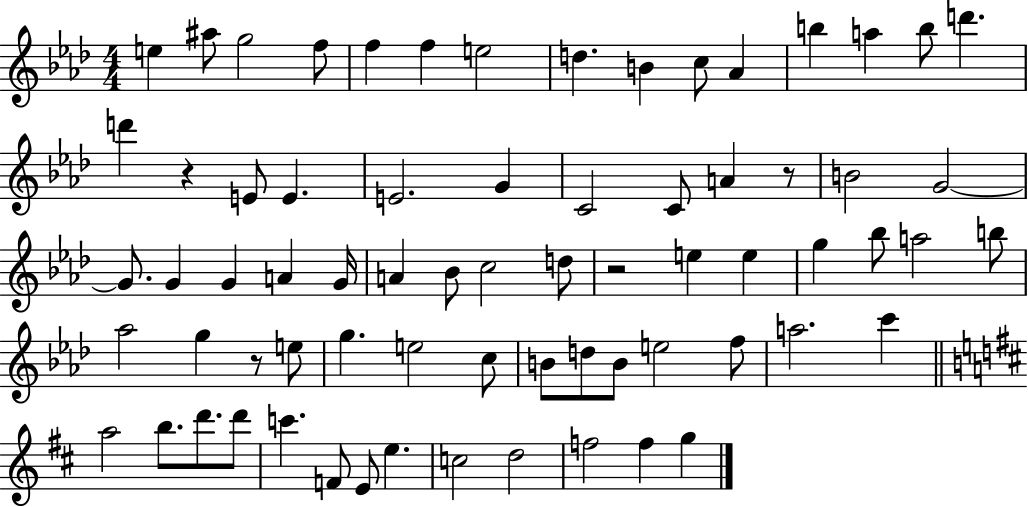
X:1
T:
M:4/4
L:1/8
K:Ab
=e2 ^a g4 f | f2 f2 =e4 | =d3 =B2 c A2 | =b2 =a2 =b =d'3 |
=d'2 z2 =E =E3 | =E6 G2 | C4 C =A2 z | =B4 G4- |
G3/2 G2 G2 =A2 G/2 | =A2 B c4 =d | z4 =e2 =e2 | g2 b =a4 =b |
a4 g2 z =e | g3 =e4 c | =B =d =B =e4 f | =a6 c'2 ||
K:D
a4 b3/2 d'3/2 d' | =c'3 =F E e3 | =c4 d4 | =f4 =f2 g2 |]